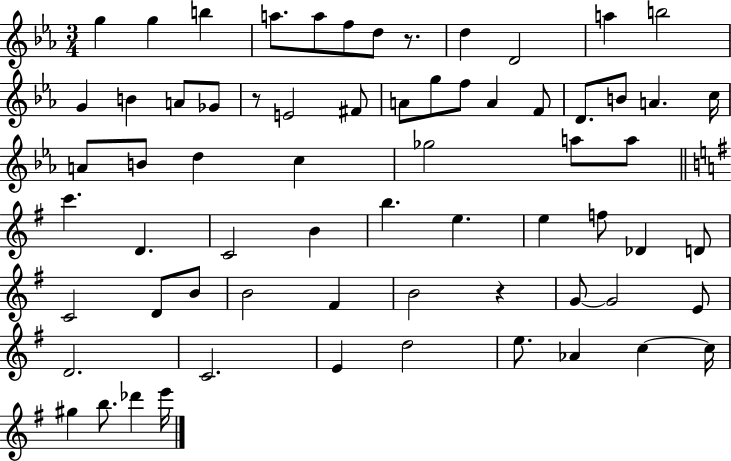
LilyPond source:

{
  \clef treble
  \numericTimeSignature
  \time 3/4
  \key ees \major
  g''4 g''4 b''4 | a''8. a''8 f''8 d''8 r8. | d''4 d'2 | a''4 b''2 | \break g'4 b'4 a'8 ges'8 | r8 e'2 fis'8 | a'8 g''8 f''8 a'4 f'8 | d'8. b'8 a'4. c''16 | \break a'8 b'8 d''4 c''4 | ges''2 a''8 a''8 | \bar "||" \break \key g \major c'''4. d'4. | c'2 b'4 | b''4. e''4. | e''4 f''8 des'4 d'8 | \break c'2 d'8 b'8 | b'2 fis'4 | b'2 r4 | g'8~ g'2 e'8 | \break d'2. | c'2. | e'4 d''2 | e''8. aes'4 c''4~ c''16 | \break gis''4 b''8. des'''4 e'''16 | \bar "|."
}